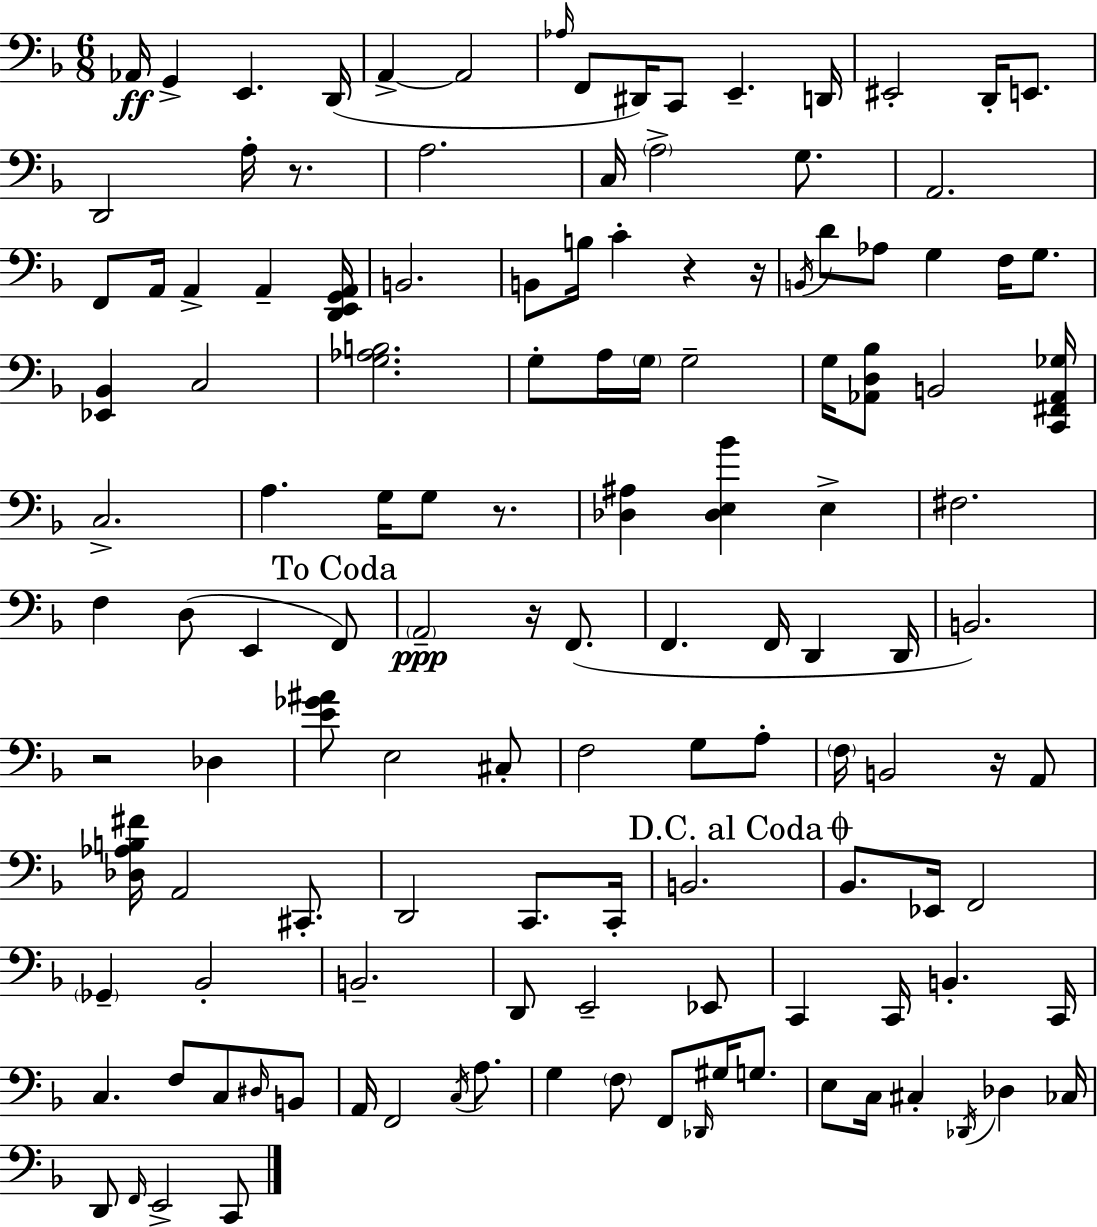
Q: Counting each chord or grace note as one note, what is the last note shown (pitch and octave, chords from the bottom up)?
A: C2